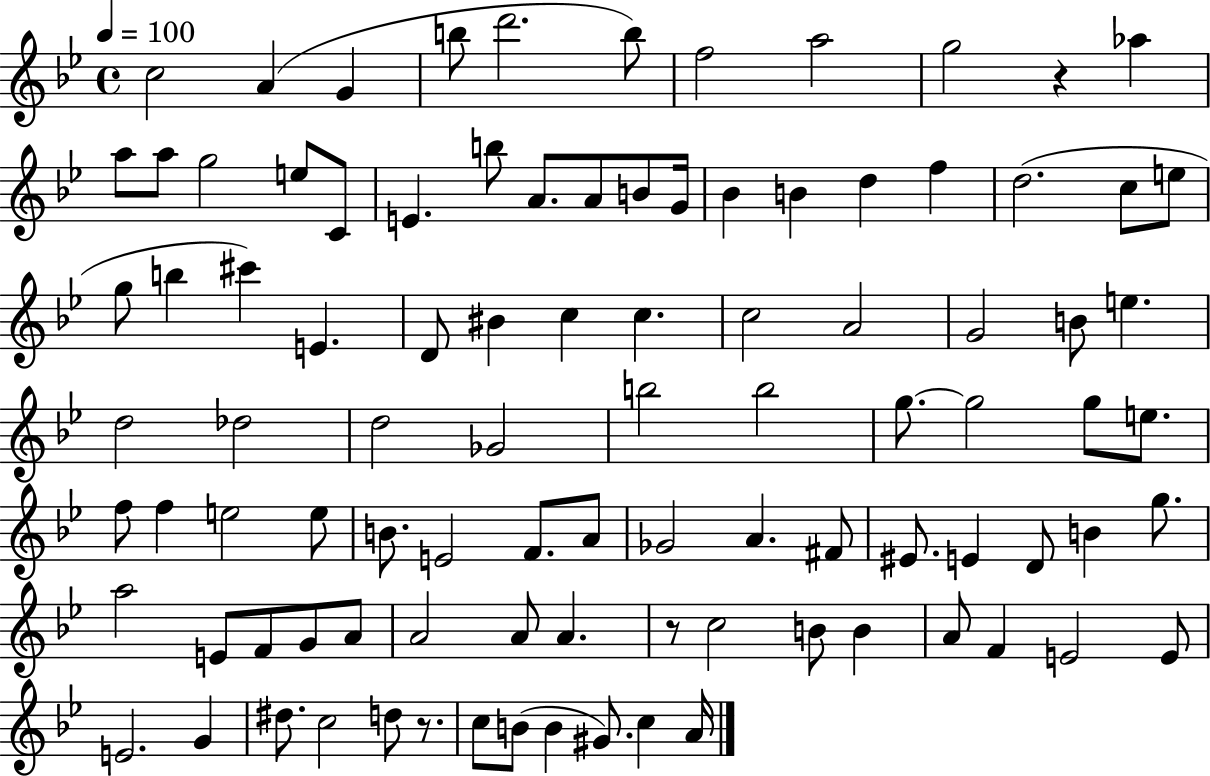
C5/h A4/q G4/q B5/e D6/h. B5/e F5/h A5/h G5/h R/q Ab5/q A5/e A5/e G5/h E5/e C4/e E4/q. B5/e A4/e. A4/e B4/e G4/s Bb4/q B4/q D5/q F5/q D5/h. C5/e E5/e G5/e B5/q C#6/q E4/q. D4/e B#4/q C5/q C5/q. C5/h A4/h G4/h B4/e E5/q. D5/h Db5/h D5/h Gb4/h B5/h B5/h G5/e. G5/h G5/e E5/e. F5/e F5/q E5/h E5/e B4/e. E4/h F4/e. A4/e Gb4/h A4/q. F#4/e E#4/e. E4/q D4/e B4/q G5/e. A5/h E4/e F4/e G4/e A4/e A4/h A4/e A4/q. R/e C5/h B4/e B4/q A4/e F4/q E4/h E4/e E4/h. G4/q D#5/e. C5/h D5/e R/e. C5/e B4/e B4/q G#4/e. C5/q A4/s